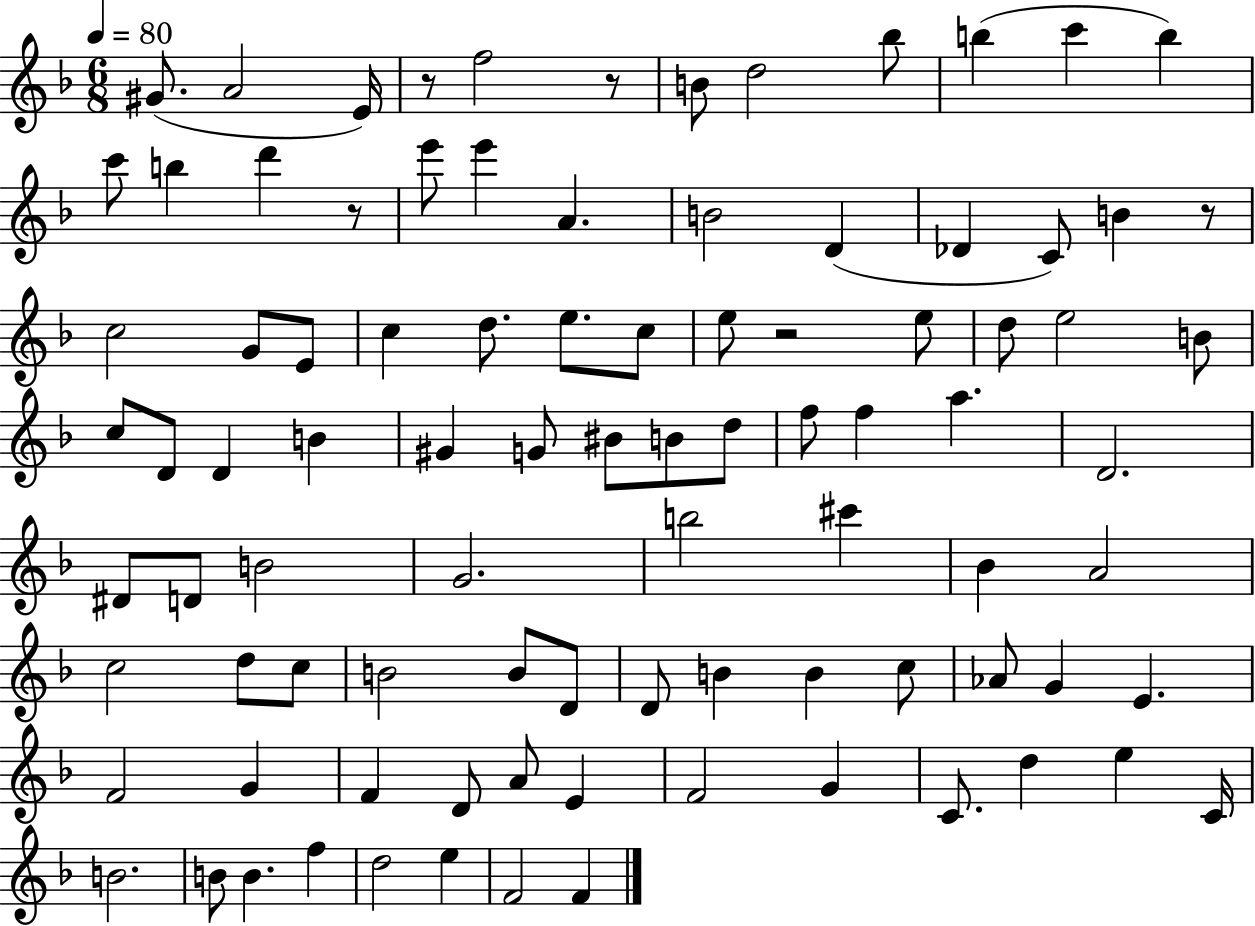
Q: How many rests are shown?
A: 5